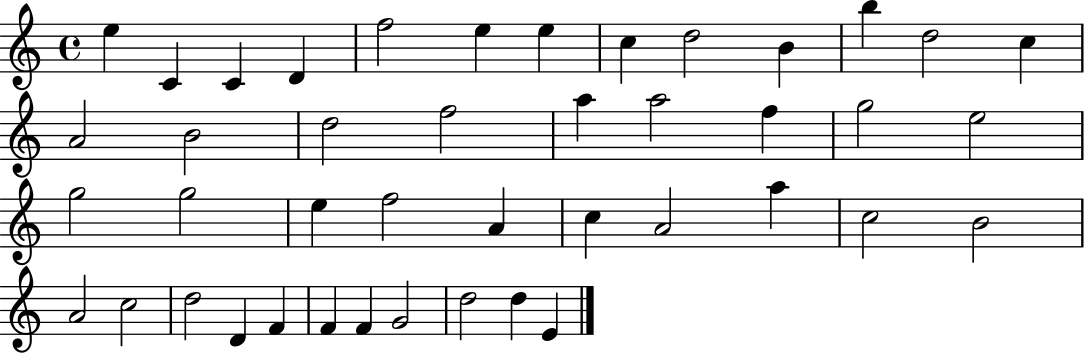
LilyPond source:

{
  \clef treble
  \time 4/4
  \defaultTimeSignature
  \key c \major
  e''4 c'4 c'4 d'4 | f''2 e''4 e''4 | c''4 d''2 b'4 | b''4 d''2 c''4 | \break a'2 b'2 | d''2 f''2 | a''4 a''2 f''4 | g''2 e''2 | \break g''2 g''2 | e''4 f''2 a'4 | c''4 a'2 a''4 | c''2 b'2 | \break a'2 c''2 | d''2 d'4 f'4 | f'4 f'4 g'2 | d''2 d''4 e'4 | \break \bar "|."
}